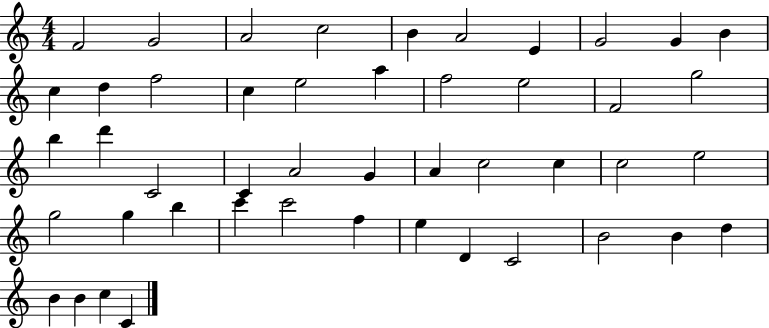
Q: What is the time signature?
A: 4/4